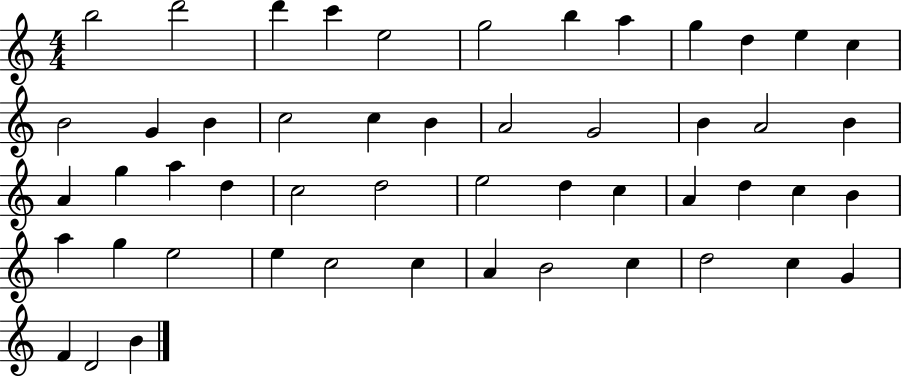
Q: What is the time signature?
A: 4/4